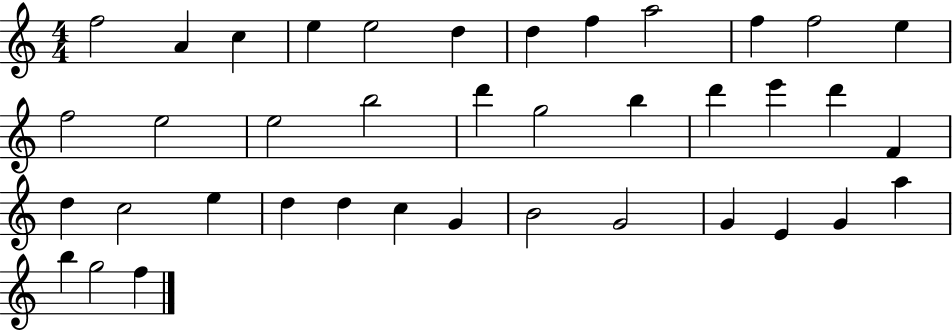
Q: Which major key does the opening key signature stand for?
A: C major